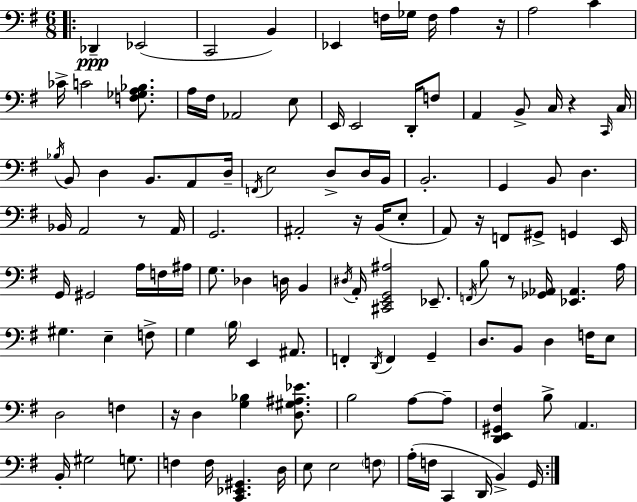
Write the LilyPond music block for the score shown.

{
  \clef bass
  \numericTimeSignature
  \time 6/8
  \key e \minor
  \repeat volta 2 { \bar ".|:" des,4--\ppp ees,2( | c,2 b,4) | ees,4 f16 ges16 f16 a4 r16 | a2 c'4 | \break ces'16-> c'2 <f ges a bes>8. | a16 fis16 aes,2 e8 | e,16 e,2 d,16-. f8 | a,4 b,8-> c16 r4 \grace { c,16 } c16 | \break \acciaccatura { bes16 } b,8 d4 b,8. a,8 d16-- | \acciaccatura { f,16 } e2 d8-> d16 b,16 | b,2.-. | g,4 b,8 d4. | \break bes,16 a,2 r8 a,16 | g,2. | ais,2-. r16 b,16( e8-. | a,8) r16 f,8 gis,8-> g,4 e,16 | \break g,16 gis,2 a16 f16 ais16 | g8. des4 d16 b,4 | \acciaccatura { dis16 } a,16-. <cis, e, g, ais>2 ees,8.-- | \acciaccatura { f,16 } b8 r8 <ges, aes,>16 <ees, aes,>4. a16 | \break gis4. e4-- f8-> | g4 \parenthesize b16 e,4 ais,8. | f,4-. \acciaccatura { d,16 } f,4 g,4-- | d8. b,8 d4 f16 e8 | \break d2 f4 | r16 d4 <g bes>4 <d gis ais ees'>8. | b2 a8~ a8-- | <d, e, gis, fis>4 b8-> \parenthesize a,4. | \break b,16-. gis2 g8. | f4 f16 <c, ees, gis,>4. d16 | e8 e2 \parenthesize f8 | a16-.( f16 c,4 d,16 b,4->) g,16 | \break }
}